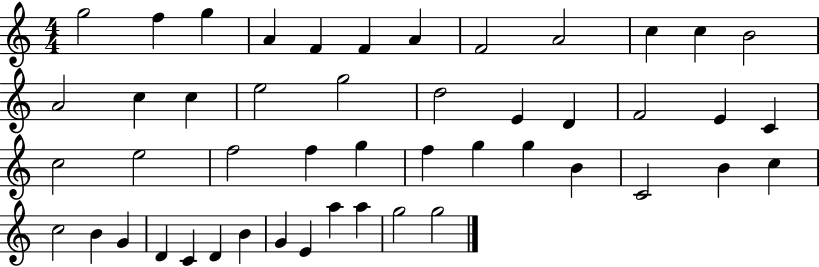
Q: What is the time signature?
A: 4/4